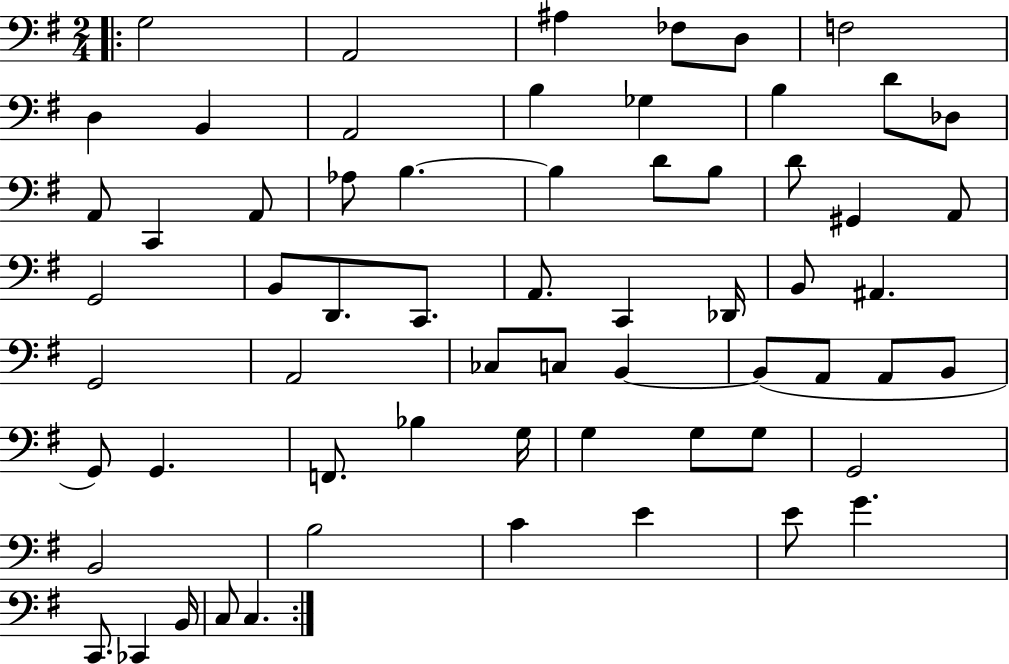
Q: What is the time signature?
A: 2/4